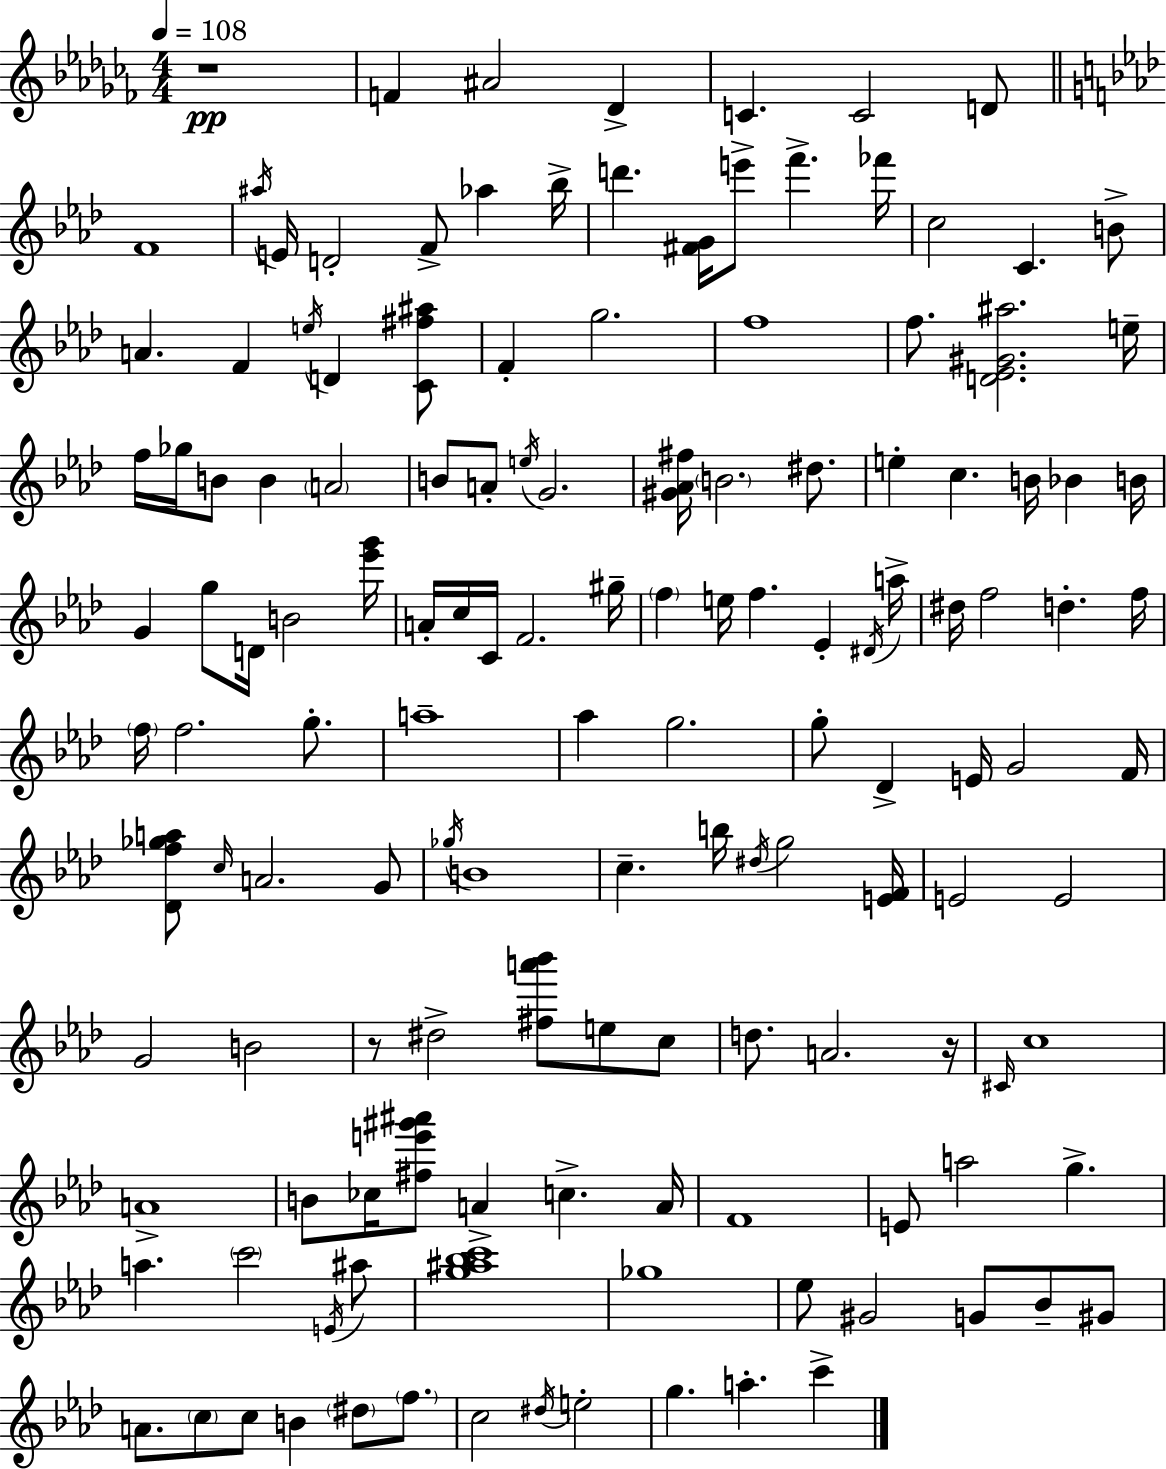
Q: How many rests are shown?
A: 3